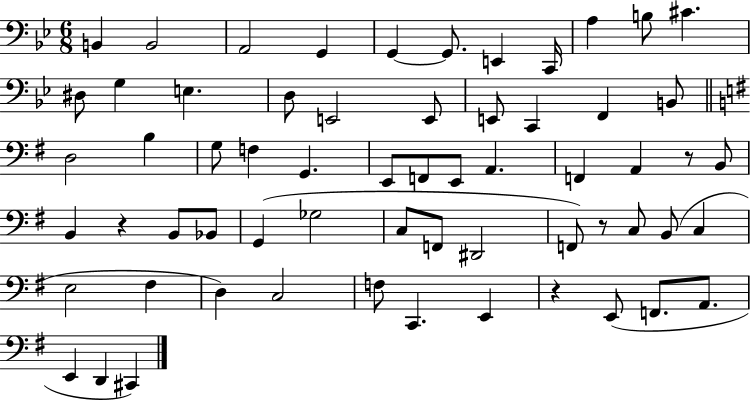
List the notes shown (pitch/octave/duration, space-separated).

B2/q B2/h A2/h G2/q G2/q G2/e. E2/q C2/s A3/q B3/e C#4/q. D#3/e G3/q E3/q. D3/e E2/h E2/e E2/e C2/q F2/q B2/e D3/h B3/q G3/e F3/q G2/q. E2/e F2/e E2/e A2/q. F2/q A2/q R/e B2/e B2/q R/q B2/e Bb2/e G2/q Gb3/h C3/e F2/e D#2/h F2/e R/e C3/e B2/e C3/q E3/h F#3/q D3/q C3/h F3/e C2/q. E2/q R/q E2/e F2/e. A2/e. E2/q D2/q C#2/q